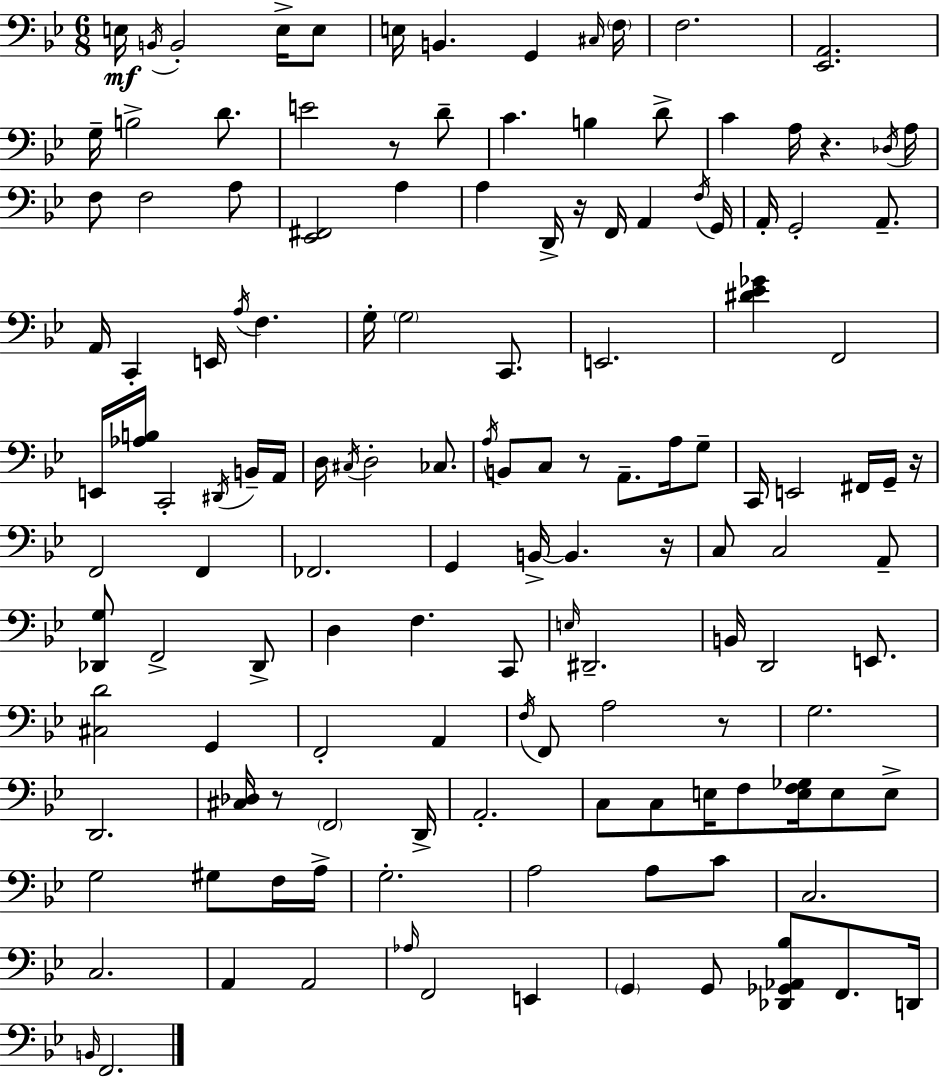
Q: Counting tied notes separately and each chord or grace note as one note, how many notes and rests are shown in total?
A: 139